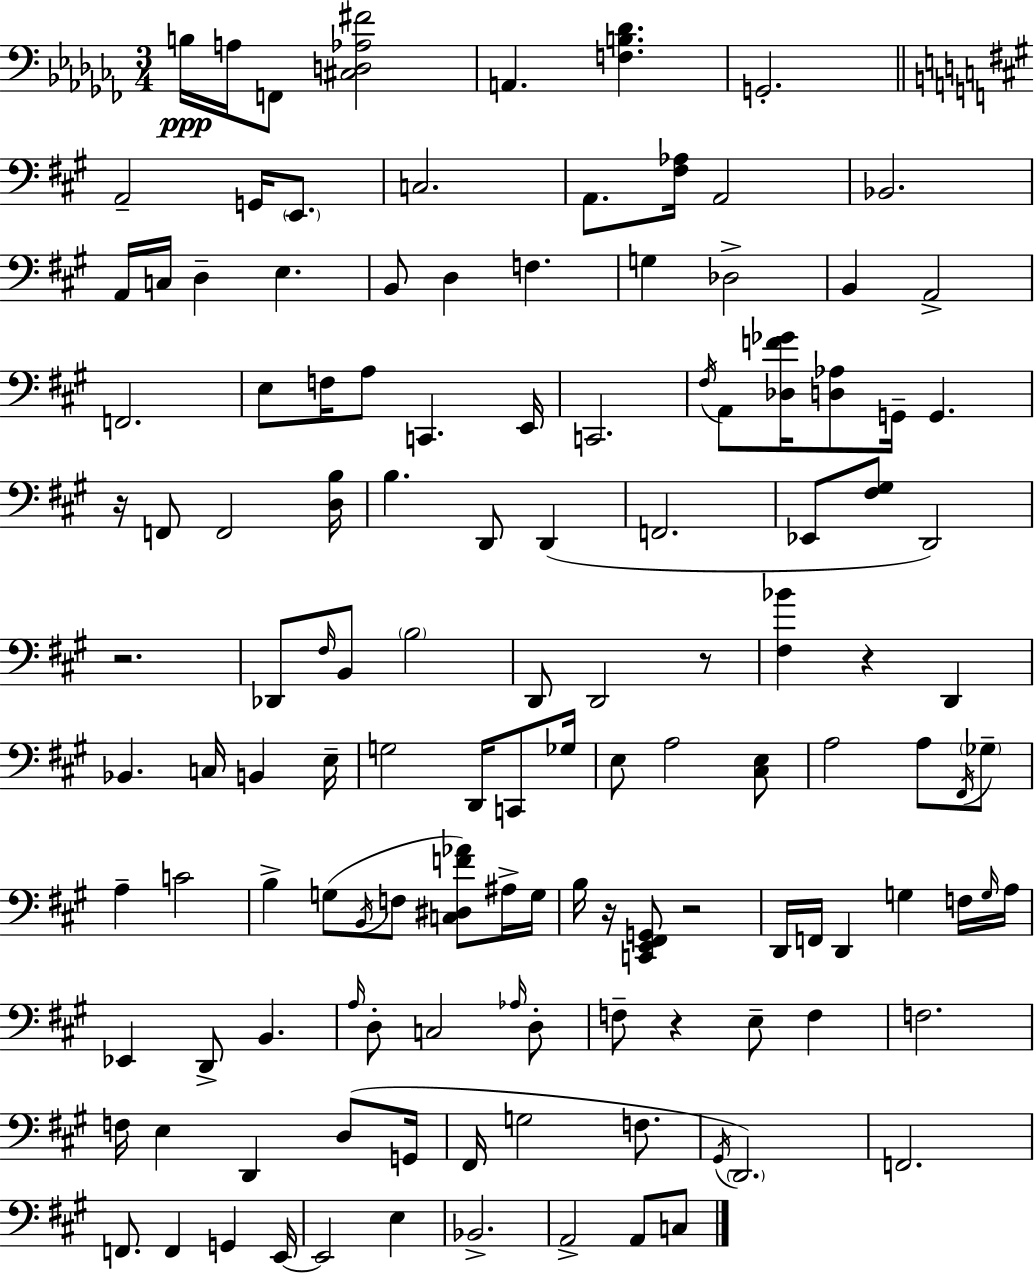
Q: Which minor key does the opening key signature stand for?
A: Ab minor